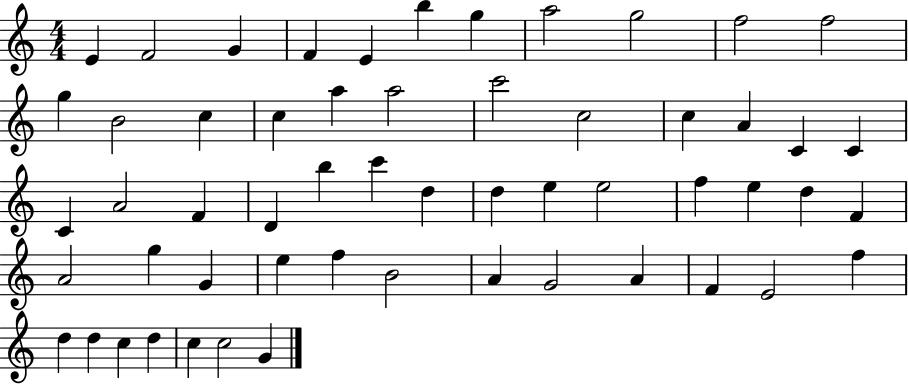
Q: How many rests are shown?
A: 0